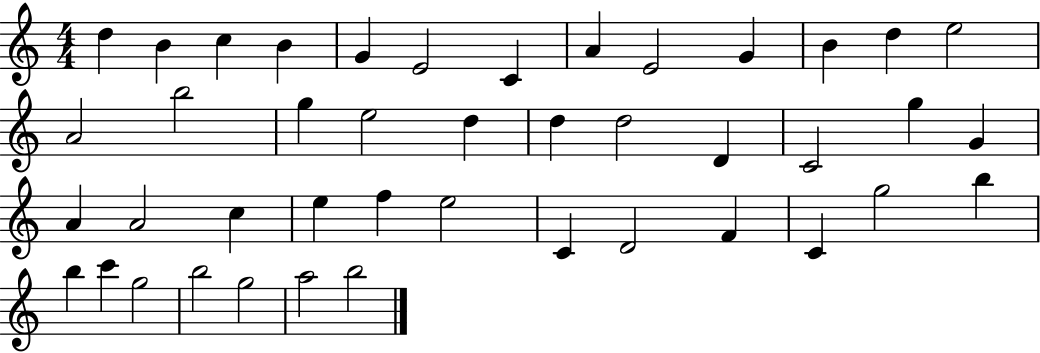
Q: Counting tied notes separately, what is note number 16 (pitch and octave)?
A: G5